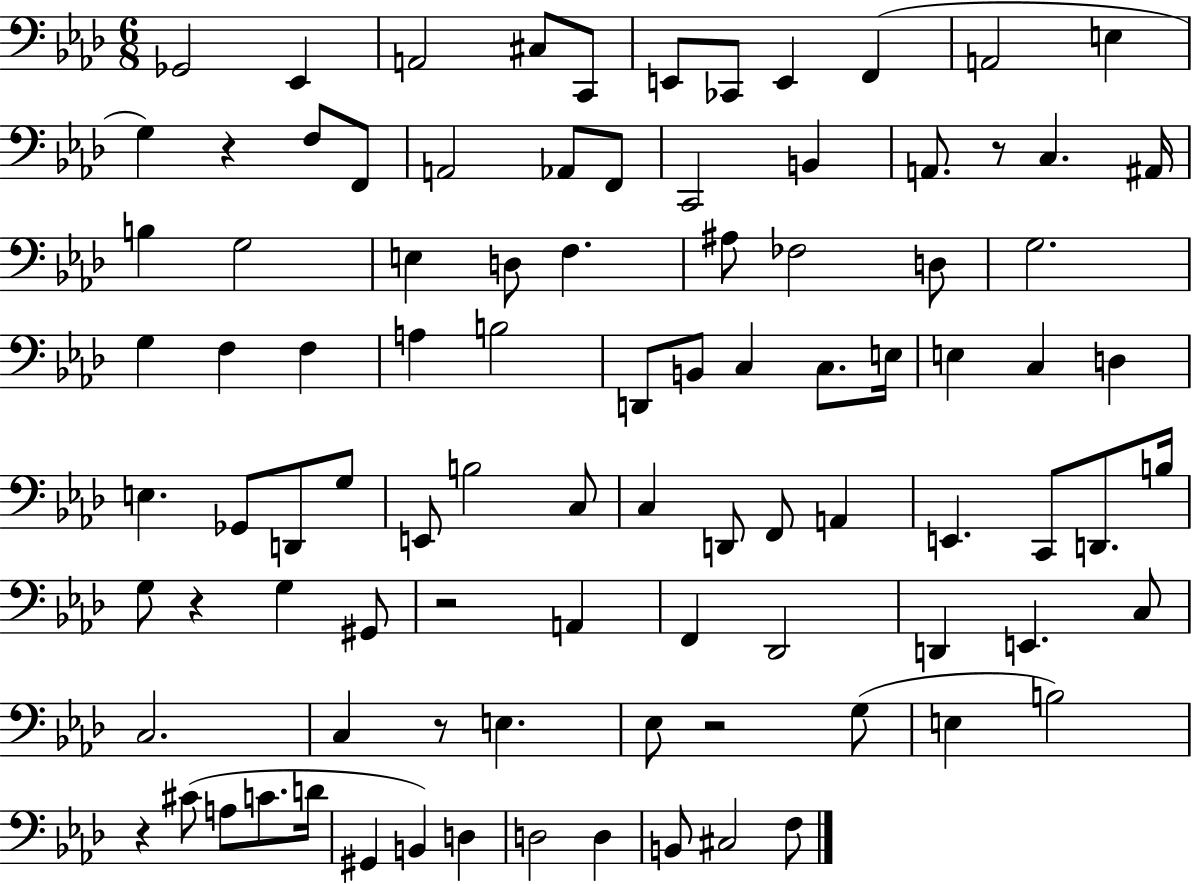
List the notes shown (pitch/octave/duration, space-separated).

Gb2/h Eb2/q A2/h C#3/e C2/e E2/e Cb2/e E2/q F2/q A2/h E3/q G3/q R/q F3/e F2/e A2/h Ab2/e F2/e C2/h B2/q A2/e. R/e C3/q. A#2/s B3/q G3/h E3/q D3/e F3/q. A#3/e Fb3/h D3/e G3/h. G3/q F3/q F3/q A3/q B3/h D2/e B2/e C3/q C3/e. E3/s E3/q C3/q D3/q E3/q. Gb2/e D2/e G3/e E2/e B3/h C3/e C3/q D2/e F2/e A2/q E2/q. C2/e D2/e. B3/s G3/e R/q G3/q G#2/e R/h A2/q F2/q Db2/h D2/q E2/q. C3/e C3/h. C3/q R/e E3/q. Eb3/e R/h G3/e E3/q B3/h R/q C#4/e A3/e C4/e. D4/s G#2/q B2/q D3/q D3/h D3/q B2/e C#3/h F3/e